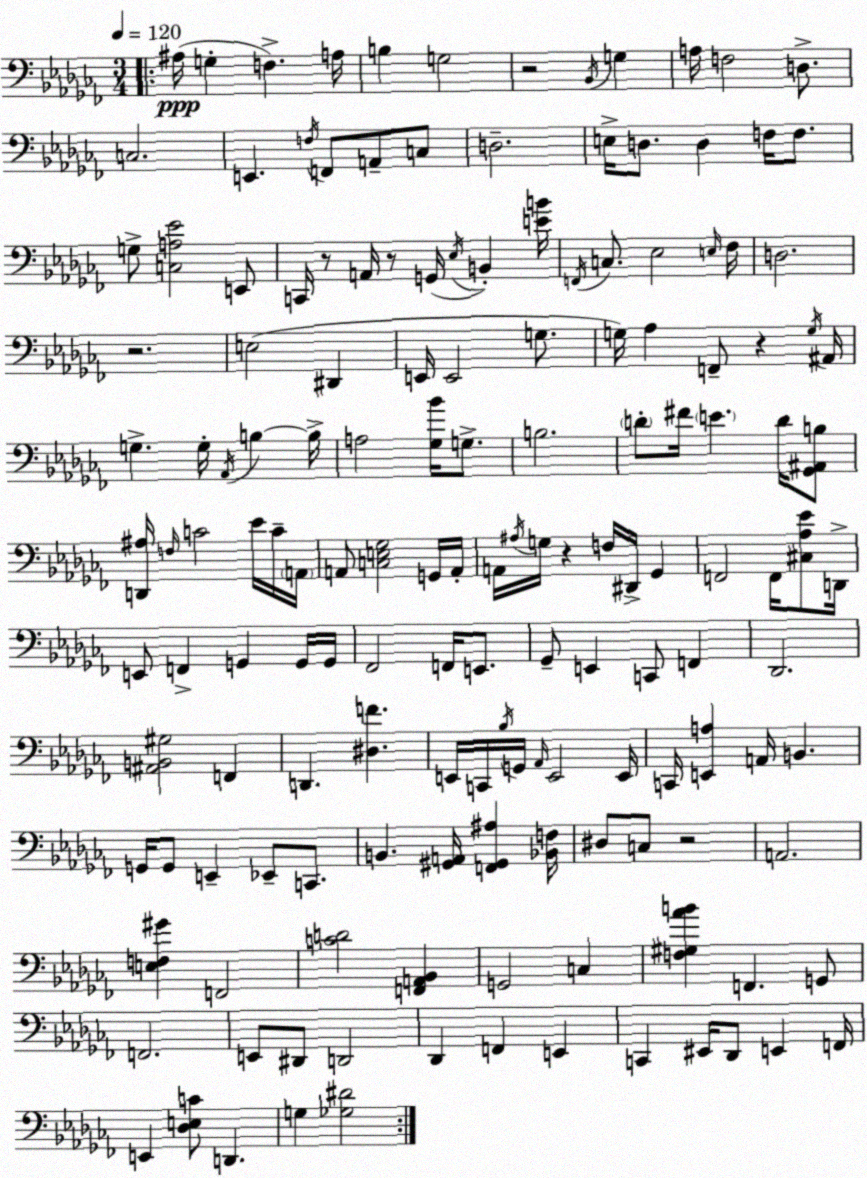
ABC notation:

X:1
T:
M:3/4
L:1/8
Q:1/4=120
K:Abm clef=bass
|: (!ppp!^A,/2 .=G,2 !accent!=F,3) =A,/2 | =B,2 =G,4 | z4 {/B,,/2} =G,2 | =A,/2 =F,4 !accent!=D,3/2 |
=C,6 | =E,,3 {/=F,/2} =F,, !tenuto!=A,, =C, | !tenuto!=D,6 | !accent!=E,/2 =D,3/2 =D,2 =F,/2 =F,3/2 |
!accent!=G, [=C,=A,E]4 =E,, | =C,,/2 z =A,,/2 z (=G,,/2 {/E,/2} .=B,,2) [=E=B]/2 | {/=F,,/2} =C,3/2 E,4 {=E,/2} _F,/2 | =D,6 |
z6 | (=E,4 ^D,,2 | =E,,/2 =E,,4 =G,3/2 | =G,/2) A,2 !tenuto!=F,, z2 {/=G,/2} ^A,,/2 |
!accent!=G,3 .=G,/2 {/A,,/2} =B,2- !accent!=B,/2 | =A,4 [G,B]/2 !accent!=G,3/2 | =B,6 | .=D ^F/2 =E3 =D/2 [G,,^A,,=B,] |
[=D,,^A,]/2 {=F,/2} =C4 E/2 !tenuto!=C/2 =A,,/2 | =A,, [=C,=E,G,]4 =G,,/2 .=A,,/2 | =A,,/2 {/^A,/2} =G,/2 z2 =F,/2 !accent!^D,,/2 _G,,2 | =F,,4 =F,,/2 [^C,A,E] !accent!=D,,/2 |
=E,, !accent!=F,,2 =G,,2 =G,,/2 =G,,/2 | F,,4 =F,,/2 =E,,3/2 | !tenuto!G,, =E,,2 =C,, =F,,2 | D,,6 |
[^A,,=B,,^G,]4 =F,,2 | =D,,3 [^D,=F]3 | =E,,/2 =C,,/2 {/B,/2} =G,,/2 {A,,/2} =E,,4 =E,,/2 | =C,,/2 [=E,,=A,]2 =A,,/2 =B,,3 |
=G,,/2 =G,, !tenuto!=E,,2 !tenuto!_E,, =C,,3/2 | =B,,3 [^G,,=A,,]/2 [=F,,^G,,^A,]2 [_B,,=F,]/2 | ^D, =C, z4 | =A,,6 |
[=E,=F,^G]2 =F,,4 | [=C=D]4 [=F,,=A,,B,,]2 | =G,,4 =C,2 | [=F,^G,A=B]2 =F,,3 =G,, |
=F,,6 | =E,, ^D,, =D,,4 | D,,2 =F,,2 =E,,2 | =C,,2 ^E,,/2 D,, =E,,2 =F,,/2 |
=E,,2 [D,=E,=C] =D,,3 | =G,2 [_G,^D]4 :|